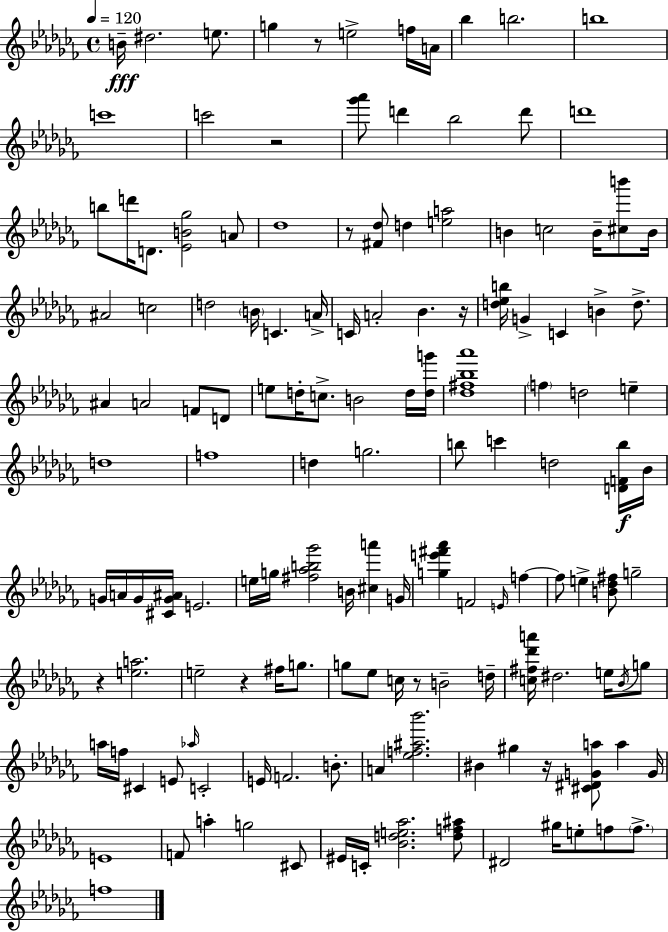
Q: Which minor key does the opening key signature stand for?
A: Ab minor